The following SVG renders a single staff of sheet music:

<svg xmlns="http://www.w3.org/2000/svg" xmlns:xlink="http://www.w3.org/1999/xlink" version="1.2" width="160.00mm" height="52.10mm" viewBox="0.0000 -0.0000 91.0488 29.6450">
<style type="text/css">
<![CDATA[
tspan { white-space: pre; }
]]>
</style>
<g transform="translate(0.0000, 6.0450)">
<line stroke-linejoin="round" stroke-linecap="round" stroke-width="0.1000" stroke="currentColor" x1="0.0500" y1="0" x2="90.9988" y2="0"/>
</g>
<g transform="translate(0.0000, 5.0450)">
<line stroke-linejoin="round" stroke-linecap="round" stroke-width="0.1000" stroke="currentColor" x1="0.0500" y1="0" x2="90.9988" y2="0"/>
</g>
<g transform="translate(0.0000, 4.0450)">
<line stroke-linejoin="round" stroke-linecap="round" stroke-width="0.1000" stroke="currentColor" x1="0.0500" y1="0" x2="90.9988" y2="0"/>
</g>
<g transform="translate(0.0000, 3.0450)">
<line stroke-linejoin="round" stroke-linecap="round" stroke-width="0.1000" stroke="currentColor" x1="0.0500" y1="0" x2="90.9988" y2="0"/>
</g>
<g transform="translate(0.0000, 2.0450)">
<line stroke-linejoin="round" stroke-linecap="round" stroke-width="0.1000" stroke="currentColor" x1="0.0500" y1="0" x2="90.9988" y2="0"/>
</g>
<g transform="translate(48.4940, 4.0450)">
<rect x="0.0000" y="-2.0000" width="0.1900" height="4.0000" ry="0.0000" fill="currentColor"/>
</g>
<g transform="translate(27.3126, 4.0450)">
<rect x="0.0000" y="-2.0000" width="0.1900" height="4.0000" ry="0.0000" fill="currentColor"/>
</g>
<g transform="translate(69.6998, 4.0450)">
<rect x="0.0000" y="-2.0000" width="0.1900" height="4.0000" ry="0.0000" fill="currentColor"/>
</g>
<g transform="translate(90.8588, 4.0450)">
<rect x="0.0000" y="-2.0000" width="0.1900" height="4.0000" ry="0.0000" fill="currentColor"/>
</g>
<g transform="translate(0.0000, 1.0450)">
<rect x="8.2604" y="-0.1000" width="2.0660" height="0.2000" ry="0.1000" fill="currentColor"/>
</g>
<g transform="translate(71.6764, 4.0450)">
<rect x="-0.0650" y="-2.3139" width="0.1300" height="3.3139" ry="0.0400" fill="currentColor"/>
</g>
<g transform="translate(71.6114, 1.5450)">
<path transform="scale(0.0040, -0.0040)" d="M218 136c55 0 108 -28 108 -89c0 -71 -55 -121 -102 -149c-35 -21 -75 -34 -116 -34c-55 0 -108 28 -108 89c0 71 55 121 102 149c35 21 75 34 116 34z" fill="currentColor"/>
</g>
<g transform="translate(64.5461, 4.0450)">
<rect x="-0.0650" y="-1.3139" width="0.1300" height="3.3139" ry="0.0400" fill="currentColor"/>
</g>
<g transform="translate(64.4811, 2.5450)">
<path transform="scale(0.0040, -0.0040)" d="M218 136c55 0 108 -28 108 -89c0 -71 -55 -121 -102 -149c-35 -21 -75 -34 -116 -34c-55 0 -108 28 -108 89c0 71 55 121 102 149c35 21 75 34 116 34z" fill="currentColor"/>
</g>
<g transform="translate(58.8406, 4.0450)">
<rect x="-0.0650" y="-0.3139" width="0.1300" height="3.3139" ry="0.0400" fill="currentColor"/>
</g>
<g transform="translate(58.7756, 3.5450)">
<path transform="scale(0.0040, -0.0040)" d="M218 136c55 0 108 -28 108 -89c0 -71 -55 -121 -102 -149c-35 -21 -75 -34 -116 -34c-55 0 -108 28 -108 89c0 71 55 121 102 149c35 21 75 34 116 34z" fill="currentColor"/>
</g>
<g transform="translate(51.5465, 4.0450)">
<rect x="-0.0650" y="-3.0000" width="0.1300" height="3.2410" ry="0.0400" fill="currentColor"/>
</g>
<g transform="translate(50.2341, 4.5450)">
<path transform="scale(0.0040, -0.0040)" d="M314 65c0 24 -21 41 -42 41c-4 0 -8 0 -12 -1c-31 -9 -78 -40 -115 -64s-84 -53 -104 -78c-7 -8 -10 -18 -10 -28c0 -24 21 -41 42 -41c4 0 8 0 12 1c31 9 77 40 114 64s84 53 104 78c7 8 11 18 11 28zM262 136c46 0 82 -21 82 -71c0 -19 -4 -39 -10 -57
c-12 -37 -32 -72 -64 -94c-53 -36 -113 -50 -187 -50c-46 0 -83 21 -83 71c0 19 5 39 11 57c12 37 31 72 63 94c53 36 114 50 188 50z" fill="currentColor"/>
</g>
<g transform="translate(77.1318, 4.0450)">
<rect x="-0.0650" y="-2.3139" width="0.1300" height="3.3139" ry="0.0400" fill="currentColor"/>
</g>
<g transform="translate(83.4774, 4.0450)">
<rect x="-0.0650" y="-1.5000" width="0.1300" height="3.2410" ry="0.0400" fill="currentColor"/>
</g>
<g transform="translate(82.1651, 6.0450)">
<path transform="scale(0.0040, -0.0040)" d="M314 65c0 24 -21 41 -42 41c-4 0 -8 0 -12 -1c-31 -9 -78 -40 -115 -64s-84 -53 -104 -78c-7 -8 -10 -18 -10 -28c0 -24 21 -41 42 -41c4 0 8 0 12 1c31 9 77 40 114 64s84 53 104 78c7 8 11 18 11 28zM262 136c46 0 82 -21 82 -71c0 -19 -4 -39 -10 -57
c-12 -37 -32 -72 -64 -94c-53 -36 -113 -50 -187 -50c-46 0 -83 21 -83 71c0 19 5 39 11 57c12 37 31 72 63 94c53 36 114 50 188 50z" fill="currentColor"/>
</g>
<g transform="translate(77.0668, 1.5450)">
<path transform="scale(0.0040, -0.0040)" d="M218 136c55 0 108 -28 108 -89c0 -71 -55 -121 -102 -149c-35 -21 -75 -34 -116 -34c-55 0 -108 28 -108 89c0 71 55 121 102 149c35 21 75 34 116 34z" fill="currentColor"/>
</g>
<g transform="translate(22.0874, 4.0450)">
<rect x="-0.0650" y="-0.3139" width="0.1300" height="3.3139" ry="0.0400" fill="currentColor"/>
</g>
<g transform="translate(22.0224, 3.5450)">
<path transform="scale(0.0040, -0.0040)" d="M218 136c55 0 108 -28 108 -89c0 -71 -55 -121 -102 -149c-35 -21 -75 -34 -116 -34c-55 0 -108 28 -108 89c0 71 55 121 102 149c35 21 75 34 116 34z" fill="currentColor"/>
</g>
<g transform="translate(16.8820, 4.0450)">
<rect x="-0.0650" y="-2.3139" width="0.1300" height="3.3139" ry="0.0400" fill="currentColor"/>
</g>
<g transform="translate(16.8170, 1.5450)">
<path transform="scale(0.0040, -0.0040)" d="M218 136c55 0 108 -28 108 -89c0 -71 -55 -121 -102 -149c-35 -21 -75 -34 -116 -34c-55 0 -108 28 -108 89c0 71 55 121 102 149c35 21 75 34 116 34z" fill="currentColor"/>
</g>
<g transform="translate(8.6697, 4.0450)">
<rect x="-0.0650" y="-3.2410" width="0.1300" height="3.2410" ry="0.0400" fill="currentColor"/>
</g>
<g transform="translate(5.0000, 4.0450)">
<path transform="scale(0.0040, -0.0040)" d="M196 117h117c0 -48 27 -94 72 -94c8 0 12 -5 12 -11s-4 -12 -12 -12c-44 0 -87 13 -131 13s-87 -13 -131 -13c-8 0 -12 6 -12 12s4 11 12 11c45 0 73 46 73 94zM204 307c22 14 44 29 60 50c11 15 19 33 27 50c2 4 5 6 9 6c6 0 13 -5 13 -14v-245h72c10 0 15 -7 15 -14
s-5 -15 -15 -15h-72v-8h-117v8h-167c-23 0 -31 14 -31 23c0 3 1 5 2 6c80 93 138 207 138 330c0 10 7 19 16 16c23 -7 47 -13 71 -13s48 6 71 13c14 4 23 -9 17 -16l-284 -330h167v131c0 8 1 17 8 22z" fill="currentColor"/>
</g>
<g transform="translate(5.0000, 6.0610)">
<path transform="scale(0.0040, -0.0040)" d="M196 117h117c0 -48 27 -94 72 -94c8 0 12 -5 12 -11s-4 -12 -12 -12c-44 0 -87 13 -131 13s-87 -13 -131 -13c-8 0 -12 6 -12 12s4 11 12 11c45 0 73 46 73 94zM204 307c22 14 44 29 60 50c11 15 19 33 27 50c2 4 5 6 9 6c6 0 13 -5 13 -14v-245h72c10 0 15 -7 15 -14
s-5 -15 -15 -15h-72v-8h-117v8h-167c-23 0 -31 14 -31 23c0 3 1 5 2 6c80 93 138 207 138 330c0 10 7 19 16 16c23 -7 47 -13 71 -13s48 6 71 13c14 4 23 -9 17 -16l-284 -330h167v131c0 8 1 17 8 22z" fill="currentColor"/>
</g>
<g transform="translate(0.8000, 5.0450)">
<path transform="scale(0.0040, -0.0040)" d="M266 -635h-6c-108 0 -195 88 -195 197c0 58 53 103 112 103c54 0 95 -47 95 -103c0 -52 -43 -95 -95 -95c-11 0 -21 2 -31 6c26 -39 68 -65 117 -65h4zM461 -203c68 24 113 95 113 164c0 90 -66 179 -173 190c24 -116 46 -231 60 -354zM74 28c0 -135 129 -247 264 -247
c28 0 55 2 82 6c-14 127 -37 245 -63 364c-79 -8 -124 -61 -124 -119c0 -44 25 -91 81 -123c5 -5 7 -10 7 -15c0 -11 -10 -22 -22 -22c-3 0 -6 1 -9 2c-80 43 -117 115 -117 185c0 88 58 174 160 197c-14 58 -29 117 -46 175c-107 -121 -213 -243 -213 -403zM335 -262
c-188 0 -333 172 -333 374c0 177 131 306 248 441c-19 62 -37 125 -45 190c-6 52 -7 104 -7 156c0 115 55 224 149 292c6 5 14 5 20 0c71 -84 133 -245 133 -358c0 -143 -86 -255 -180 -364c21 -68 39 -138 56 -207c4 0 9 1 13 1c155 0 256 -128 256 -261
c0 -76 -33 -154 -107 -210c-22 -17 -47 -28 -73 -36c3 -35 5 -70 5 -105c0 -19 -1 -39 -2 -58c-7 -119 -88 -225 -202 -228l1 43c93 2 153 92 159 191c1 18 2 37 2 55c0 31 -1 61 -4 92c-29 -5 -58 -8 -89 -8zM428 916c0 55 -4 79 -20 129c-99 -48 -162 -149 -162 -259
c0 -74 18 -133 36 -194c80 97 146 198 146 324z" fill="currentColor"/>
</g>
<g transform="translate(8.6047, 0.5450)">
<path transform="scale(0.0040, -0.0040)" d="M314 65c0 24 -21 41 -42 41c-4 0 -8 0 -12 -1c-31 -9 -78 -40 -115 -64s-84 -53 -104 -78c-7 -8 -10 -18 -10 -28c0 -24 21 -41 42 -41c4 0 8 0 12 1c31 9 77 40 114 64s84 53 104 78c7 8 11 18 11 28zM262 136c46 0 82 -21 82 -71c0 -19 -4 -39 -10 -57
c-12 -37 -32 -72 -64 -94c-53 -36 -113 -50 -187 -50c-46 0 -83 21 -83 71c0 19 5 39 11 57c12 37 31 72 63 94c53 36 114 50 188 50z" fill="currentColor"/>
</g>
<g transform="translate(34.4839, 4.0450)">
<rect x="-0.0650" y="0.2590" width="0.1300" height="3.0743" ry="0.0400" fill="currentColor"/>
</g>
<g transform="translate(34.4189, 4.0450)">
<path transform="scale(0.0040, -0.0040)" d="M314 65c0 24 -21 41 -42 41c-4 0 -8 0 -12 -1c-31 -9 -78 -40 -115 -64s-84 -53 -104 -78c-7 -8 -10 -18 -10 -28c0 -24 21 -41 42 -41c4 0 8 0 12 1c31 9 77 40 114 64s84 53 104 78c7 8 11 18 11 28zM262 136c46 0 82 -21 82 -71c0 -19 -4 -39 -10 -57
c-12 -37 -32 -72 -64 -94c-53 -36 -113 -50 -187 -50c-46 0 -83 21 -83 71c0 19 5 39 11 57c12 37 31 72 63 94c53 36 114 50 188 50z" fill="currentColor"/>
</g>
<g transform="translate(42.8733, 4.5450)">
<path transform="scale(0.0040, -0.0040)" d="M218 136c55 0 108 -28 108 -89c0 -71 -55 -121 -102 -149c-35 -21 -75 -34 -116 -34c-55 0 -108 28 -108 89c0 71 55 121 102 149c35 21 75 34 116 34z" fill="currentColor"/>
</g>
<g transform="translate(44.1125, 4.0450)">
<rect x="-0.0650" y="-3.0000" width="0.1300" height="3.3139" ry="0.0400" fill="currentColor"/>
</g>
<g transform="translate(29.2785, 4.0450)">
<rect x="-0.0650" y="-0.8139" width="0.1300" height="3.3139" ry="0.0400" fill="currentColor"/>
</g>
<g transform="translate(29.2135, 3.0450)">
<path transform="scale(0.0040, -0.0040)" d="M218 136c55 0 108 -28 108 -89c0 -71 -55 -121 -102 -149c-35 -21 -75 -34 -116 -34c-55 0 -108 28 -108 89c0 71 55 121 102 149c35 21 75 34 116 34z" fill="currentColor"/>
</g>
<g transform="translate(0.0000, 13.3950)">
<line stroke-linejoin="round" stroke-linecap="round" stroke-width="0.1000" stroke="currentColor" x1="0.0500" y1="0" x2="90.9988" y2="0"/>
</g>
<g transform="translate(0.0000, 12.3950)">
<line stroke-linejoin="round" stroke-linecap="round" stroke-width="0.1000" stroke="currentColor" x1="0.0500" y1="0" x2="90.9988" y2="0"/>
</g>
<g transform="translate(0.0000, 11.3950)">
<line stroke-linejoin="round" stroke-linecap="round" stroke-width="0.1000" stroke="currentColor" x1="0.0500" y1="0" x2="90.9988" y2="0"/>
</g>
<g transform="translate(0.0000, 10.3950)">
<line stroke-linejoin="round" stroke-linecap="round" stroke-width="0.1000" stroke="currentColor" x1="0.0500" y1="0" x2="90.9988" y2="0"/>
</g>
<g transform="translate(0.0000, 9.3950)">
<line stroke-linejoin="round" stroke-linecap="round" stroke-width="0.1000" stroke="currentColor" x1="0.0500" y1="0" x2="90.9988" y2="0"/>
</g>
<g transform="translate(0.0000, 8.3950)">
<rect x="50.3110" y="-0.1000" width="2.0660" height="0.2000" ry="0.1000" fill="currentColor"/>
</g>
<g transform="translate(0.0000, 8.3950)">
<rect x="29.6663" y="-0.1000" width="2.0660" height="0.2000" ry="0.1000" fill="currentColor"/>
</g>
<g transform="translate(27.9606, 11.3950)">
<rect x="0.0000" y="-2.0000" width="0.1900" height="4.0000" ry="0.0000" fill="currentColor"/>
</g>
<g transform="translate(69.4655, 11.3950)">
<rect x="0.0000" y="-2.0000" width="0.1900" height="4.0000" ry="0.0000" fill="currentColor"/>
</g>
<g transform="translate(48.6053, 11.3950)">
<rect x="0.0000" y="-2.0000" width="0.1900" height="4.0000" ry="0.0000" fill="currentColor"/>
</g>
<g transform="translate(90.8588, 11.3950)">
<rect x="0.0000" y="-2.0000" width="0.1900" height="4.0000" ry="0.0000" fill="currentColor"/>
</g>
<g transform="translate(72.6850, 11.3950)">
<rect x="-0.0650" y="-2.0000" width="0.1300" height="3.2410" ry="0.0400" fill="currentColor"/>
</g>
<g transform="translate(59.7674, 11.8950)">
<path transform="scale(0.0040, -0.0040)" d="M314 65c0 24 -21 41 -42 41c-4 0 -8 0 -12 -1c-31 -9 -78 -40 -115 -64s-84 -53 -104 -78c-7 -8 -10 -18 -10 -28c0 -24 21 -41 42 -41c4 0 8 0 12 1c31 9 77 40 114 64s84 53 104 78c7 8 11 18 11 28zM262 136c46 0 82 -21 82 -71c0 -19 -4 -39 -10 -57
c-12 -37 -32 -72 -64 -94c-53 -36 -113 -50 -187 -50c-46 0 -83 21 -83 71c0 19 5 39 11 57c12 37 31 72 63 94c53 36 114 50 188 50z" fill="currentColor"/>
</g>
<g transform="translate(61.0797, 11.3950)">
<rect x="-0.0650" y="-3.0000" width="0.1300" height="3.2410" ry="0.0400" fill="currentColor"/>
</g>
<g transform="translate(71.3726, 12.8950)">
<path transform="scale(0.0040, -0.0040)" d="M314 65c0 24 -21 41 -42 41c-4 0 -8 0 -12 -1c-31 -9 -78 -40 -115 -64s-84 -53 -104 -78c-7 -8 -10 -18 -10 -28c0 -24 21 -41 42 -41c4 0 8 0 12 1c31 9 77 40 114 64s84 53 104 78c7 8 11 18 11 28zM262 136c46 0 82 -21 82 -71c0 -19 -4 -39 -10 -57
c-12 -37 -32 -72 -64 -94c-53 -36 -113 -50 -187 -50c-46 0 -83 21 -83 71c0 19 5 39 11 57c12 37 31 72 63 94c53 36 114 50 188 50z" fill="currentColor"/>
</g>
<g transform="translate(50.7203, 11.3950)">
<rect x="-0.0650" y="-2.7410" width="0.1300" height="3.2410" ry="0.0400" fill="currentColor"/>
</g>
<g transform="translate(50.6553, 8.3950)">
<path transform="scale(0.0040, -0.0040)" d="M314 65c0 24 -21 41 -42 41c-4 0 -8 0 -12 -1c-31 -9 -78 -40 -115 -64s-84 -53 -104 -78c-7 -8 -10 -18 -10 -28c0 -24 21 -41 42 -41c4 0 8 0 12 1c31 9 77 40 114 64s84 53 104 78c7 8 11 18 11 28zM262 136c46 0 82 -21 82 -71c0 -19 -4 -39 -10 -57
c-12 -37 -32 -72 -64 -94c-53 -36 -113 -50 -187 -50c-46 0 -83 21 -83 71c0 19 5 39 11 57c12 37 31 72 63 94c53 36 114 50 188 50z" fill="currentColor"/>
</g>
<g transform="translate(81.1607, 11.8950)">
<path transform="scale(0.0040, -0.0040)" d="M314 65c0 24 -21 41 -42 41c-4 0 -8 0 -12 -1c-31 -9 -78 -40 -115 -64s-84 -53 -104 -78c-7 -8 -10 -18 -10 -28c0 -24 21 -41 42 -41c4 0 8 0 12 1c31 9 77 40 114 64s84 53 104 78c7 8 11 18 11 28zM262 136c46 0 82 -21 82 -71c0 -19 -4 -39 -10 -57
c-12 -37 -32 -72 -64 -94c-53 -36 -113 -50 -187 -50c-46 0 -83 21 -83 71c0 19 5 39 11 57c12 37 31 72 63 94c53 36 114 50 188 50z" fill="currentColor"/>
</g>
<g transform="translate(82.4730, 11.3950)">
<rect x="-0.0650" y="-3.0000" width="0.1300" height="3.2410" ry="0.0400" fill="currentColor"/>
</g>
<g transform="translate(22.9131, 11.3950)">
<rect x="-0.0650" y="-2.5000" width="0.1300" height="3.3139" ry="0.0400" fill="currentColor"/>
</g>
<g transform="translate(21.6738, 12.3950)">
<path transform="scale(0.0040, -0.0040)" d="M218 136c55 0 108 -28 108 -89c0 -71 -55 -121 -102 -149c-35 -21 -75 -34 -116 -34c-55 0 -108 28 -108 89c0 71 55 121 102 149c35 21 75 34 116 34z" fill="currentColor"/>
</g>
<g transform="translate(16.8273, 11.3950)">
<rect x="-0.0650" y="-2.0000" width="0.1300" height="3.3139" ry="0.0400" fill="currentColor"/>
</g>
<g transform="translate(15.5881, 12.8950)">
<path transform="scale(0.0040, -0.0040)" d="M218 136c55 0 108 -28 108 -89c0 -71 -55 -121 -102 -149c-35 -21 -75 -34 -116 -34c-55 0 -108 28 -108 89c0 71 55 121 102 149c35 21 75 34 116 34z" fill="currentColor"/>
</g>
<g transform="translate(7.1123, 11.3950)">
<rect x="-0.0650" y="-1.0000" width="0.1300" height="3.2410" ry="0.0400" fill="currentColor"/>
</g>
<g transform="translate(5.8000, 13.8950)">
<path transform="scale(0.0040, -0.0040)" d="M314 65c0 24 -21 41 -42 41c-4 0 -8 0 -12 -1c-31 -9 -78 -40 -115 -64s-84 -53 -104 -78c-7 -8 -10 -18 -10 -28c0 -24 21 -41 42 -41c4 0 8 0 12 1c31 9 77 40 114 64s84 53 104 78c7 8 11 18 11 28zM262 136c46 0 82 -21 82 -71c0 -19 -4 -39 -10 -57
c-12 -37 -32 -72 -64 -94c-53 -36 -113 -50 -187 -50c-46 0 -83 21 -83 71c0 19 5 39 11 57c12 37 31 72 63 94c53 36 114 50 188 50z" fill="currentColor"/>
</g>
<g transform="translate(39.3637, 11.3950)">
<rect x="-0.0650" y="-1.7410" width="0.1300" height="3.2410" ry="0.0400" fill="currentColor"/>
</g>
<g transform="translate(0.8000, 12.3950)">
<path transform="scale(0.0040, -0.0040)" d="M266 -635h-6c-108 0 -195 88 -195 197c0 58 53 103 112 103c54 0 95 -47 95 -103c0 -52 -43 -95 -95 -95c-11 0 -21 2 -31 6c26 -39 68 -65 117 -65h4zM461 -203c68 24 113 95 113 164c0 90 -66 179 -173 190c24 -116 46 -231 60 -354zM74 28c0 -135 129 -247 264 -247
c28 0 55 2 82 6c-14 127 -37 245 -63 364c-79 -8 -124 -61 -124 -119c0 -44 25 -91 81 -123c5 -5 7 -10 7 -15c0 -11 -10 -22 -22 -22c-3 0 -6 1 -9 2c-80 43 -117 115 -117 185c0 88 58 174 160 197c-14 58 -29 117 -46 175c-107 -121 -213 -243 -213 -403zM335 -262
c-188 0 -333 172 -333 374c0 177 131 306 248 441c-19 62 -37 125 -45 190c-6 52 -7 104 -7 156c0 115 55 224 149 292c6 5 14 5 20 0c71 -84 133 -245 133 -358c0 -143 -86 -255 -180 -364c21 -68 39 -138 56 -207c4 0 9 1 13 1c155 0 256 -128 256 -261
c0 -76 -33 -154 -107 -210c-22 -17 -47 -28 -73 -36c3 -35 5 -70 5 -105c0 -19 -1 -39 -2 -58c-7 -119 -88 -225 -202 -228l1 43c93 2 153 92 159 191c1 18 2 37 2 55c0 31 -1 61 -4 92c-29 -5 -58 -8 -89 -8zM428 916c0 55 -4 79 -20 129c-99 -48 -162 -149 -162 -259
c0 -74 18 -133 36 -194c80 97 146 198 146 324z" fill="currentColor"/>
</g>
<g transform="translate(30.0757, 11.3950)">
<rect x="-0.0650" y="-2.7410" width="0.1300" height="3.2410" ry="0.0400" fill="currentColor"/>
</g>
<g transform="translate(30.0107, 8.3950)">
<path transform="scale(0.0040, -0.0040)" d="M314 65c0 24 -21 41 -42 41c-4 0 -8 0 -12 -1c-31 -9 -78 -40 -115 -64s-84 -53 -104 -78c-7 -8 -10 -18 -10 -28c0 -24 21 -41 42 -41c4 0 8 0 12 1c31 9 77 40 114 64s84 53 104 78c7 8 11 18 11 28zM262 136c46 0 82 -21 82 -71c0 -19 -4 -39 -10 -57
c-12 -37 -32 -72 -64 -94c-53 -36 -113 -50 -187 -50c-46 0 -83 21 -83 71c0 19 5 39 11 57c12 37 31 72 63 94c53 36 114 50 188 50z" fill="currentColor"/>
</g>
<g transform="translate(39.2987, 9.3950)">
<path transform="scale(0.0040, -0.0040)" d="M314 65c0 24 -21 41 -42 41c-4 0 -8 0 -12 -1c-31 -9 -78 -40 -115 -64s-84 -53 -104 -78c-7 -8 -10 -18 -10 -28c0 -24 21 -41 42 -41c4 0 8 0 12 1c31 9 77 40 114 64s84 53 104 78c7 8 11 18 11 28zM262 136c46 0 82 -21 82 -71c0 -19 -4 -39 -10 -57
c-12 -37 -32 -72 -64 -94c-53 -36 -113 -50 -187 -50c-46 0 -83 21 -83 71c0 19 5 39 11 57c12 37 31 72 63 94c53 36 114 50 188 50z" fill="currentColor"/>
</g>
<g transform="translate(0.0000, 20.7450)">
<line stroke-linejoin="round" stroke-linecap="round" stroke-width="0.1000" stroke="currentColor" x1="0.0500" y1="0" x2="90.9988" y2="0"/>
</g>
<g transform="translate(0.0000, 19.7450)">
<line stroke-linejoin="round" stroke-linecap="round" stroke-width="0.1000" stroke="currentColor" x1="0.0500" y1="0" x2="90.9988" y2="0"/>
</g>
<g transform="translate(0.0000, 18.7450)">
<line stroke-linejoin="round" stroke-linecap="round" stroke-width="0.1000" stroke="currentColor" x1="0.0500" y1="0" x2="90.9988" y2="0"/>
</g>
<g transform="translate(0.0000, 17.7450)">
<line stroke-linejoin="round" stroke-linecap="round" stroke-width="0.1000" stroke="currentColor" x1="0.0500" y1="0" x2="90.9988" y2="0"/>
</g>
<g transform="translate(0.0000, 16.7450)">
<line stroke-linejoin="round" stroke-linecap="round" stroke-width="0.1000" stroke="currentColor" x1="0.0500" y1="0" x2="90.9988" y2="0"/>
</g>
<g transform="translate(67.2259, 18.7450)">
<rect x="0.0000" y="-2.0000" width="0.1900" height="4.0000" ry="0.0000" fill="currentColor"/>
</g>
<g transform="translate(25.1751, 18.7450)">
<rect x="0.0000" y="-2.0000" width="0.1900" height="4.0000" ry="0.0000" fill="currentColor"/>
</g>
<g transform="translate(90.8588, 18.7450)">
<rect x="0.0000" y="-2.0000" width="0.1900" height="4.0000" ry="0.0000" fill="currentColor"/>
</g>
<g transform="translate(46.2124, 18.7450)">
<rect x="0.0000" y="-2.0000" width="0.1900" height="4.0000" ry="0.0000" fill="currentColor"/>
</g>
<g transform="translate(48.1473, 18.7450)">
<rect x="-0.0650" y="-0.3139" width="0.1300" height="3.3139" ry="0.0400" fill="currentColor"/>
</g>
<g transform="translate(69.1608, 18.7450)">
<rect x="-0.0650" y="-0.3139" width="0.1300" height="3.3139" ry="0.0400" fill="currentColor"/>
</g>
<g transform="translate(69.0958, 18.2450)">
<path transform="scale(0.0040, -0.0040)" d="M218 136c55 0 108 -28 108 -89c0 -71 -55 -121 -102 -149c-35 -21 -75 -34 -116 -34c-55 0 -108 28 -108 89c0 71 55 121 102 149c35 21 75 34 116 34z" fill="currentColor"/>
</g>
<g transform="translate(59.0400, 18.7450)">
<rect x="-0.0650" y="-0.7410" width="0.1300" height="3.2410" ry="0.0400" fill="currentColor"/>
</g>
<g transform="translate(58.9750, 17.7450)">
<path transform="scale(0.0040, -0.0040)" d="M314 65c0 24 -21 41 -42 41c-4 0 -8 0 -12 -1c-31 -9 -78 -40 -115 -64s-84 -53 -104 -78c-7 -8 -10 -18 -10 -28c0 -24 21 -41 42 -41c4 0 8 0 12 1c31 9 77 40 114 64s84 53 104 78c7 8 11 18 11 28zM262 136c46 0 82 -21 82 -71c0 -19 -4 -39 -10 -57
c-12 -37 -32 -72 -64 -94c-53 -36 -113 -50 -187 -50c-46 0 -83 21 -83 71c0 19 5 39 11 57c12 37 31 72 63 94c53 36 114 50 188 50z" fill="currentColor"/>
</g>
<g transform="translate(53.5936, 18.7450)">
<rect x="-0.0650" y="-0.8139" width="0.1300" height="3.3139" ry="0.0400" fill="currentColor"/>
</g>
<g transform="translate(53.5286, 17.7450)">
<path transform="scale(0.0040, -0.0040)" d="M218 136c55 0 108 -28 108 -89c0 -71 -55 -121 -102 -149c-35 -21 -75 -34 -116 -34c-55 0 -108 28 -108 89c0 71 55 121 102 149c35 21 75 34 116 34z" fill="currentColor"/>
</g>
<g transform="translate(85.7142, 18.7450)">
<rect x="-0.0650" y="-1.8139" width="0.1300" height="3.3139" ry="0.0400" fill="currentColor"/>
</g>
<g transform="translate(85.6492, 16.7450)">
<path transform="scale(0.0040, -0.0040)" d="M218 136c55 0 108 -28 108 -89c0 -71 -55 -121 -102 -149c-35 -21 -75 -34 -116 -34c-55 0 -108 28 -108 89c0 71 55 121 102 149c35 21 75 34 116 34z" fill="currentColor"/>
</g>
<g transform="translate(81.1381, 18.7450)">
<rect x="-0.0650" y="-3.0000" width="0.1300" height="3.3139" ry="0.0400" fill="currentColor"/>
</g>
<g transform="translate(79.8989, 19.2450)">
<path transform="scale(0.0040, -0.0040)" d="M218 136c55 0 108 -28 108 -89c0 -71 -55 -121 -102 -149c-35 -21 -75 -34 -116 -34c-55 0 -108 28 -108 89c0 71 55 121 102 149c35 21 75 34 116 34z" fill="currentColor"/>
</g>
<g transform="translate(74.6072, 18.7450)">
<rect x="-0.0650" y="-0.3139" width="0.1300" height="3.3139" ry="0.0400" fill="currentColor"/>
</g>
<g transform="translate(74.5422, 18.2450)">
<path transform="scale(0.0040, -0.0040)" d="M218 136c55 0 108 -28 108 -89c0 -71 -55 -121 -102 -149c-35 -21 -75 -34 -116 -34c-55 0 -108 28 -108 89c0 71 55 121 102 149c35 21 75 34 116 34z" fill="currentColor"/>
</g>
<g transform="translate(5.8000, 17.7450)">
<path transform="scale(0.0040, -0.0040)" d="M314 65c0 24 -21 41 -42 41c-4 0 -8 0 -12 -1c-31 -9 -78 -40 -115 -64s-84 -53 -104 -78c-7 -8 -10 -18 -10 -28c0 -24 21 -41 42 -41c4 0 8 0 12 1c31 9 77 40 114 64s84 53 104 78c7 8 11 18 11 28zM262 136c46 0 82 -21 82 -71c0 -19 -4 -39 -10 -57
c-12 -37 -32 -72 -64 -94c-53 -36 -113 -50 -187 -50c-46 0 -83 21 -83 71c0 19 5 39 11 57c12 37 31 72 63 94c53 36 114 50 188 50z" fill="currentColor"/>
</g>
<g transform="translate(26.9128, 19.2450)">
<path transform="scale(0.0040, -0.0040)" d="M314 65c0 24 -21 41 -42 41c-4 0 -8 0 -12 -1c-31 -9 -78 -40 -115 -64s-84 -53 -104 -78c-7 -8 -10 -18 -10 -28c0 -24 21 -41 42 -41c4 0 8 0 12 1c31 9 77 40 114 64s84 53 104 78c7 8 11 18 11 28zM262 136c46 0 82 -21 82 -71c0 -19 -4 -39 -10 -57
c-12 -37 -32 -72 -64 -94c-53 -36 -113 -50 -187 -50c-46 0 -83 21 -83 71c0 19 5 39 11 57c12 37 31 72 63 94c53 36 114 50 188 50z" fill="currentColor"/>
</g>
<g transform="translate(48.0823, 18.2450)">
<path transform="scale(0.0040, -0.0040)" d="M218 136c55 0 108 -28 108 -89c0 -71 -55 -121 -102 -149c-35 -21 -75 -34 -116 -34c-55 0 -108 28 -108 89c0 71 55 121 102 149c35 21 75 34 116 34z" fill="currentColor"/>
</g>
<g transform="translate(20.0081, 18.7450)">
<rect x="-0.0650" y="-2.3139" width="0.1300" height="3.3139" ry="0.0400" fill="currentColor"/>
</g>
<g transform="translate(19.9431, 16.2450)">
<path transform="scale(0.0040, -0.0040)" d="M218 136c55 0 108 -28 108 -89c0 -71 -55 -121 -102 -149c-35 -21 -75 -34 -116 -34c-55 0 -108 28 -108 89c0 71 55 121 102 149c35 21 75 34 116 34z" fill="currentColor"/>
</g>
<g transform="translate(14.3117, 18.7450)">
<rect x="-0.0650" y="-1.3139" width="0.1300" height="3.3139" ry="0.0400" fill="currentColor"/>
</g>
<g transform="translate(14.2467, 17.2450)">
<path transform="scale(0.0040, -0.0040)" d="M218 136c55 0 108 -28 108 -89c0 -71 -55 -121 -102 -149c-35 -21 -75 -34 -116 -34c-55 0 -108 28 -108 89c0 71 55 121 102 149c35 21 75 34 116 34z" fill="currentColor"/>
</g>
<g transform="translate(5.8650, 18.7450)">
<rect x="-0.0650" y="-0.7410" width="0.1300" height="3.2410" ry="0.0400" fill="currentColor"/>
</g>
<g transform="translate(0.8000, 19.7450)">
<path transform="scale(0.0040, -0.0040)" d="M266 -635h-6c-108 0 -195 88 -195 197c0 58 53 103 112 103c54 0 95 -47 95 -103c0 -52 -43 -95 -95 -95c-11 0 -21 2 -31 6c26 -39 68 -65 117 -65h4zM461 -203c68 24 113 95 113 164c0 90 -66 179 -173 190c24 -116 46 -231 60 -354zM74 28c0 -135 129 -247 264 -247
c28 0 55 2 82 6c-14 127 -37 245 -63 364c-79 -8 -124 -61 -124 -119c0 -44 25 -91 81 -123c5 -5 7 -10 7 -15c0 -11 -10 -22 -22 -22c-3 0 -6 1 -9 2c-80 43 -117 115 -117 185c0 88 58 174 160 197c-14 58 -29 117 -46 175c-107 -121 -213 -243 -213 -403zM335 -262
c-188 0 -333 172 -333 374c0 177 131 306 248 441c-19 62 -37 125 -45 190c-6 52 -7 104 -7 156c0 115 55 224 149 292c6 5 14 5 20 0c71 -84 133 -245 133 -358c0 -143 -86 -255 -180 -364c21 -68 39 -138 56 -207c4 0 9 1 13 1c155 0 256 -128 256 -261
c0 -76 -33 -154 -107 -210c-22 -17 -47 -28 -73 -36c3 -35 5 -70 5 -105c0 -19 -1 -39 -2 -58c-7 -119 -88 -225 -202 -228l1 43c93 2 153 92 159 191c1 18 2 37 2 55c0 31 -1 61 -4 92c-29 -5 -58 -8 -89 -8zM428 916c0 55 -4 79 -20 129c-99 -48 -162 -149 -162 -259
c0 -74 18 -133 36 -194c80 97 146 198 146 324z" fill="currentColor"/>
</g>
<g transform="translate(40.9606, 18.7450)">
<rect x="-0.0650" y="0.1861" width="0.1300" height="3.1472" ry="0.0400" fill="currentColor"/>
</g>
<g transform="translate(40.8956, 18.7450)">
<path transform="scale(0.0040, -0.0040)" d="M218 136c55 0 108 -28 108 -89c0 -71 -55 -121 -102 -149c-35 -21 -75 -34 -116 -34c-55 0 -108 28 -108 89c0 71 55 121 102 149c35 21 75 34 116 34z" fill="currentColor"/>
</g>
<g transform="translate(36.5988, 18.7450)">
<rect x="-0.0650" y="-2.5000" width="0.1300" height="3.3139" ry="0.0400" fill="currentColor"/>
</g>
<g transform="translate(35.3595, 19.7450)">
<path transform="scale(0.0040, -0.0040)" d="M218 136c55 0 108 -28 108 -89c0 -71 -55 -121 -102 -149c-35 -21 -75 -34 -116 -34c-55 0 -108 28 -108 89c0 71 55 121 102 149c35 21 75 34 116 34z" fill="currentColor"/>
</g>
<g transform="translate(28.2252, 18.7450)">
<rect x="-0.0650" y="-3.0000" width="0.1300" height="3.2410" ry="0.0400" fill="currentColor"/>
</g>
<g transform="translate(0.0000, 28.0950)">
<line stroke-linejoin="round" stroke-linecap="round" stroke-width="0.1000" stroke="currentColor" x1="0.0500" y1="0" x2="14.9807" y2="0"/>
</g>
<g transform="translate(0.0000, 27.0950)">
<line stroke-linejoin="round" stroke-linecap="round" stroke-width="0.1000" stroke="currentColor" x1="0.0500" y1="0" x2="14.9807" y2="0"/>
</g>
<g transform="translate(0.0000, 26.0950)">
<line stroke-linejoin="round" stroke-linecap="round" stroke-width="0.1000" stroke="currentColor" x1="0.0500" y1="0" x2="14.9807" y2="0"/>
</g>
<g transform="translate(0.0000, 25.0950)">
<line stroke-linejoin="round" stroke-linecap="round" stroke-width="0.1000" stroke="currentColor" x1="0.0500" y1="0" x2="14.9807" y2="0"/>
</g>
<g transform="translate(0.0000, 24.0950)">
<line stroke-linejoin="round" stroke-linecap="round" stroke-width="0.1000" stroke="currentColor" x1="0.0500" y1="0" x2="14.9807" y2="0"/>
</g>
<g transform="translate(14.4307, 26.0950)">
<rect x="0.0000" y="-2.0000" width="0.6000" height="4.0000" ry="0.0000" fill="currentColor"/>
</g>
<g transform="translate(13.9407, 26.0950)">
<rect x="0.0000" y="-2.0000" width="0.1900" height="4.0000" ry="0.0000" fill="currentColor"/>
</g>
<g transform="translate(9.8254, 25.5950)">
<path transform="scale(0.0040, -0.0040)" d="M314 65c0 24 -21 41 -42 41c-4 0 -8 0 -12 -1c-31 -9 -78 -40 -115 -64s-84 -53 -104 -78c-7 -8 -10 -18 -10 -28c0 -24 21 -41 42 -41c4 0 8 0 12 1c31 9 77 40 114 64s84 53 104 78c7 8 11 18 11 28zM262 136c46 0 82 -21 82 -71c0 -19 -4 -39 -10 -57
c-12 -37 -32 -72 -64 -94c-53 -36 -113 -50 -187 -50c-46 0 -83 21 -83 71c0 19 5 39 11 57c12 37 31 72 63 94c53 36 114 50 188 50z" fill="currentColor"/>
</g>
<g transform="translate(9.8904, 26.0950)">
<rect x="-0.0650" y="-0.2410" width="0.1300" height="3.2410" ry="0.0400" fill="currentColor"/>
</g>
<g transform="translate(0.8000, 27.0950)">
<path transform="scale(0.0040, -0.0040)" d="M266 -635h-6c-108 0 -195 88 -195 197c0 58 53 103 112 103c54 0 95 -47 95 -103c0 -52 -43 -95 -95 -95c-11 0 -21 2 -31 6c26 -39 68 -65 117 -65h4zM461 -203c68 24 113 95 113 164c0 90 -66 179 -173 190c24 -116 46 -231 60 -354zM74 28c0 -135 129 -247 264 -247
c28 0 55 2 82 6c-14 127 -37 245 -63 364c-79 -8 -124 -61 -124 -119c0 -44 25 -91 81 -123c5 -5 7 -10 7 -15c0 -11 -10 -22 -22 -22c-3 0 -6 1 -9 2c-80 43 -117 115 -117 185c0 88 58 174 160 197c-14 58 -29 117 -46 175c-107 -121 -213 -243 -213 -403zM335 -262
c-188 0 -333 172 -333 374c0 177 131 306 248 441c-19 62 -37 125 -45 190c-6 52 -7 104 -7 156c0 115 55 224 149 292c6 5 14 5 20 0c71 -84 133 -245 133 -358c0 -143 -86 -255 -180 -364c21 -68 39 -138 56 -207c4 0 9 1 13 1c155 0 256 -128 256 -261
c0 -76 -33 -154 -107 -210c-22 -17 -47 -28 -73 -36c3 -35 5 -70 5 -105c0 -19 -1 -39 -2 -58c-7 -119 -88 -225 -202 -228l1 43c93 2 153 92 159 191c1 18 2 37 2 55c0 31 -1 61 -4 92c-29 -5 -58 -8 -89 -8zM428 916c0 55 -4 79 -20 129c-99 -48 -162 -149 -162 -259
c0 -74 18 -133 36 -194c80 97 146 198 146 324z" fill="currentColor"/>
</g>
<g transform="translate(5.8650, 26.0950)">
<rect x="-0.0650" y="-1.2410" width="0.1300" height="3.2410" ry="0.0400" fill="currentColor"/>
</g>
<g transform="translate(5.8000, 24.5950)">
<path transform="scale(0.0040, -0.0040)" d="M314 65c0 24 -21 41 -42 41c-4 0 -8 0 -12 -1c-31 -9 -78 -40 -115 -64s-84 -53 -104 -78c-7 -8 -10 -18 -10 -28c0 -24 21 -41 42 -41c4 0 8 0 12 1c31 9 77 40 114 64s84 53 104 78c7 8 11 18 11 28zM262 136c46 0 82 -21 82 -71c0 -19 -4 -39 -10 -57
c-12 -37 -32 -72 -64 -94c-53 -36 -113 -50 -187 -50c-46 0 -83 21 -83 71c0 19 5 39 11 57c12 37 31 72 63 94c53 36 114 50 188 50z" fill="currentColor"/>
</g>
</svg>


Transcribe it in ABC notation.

X:1
T:
M:4/4
L:1/8
K:C
b4 g2 c2 | d2 B4 A2 | A4 c2 e2 | g2 g2 E4 |
D4 F2 G2 | a4 f4 | a4 A4 | F4 A4 |
d4 e2 g2 | A4 G2 B2 | c2 d2 d4 | c2 c2 A2 f2 |
e4 c4 |]